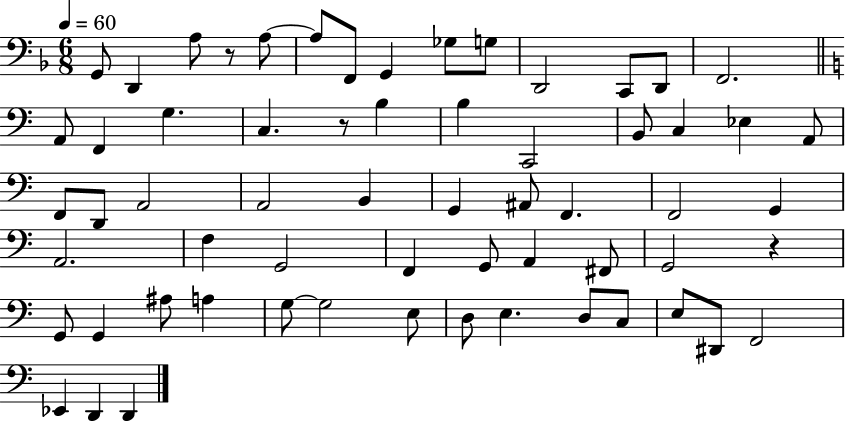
G2/e D2/q A3/e R/e A3/e A3/e F2/e G2/q Gb3/e G3/e D2/h C2/e D2/e F2/h. A2/e F2/q G3/q. C3/q. R/e B3/q B3/q C2/h B2/e C3/q Eb3/q A2/e F2/e D2/e A2/h A2/h B2/q G2/q A#2/e F2/q. F2/h G2/q A2/h. F3/q G2/h F2/q G2/e A2/q F#2/e G2/h R/q G2/e G2/q A#3/e A3/q G3/e G3/h E3/e D3/e E3/q. D3/e C3/e E3/e D#2/e F2/h Eb2/q D2/q D2/q